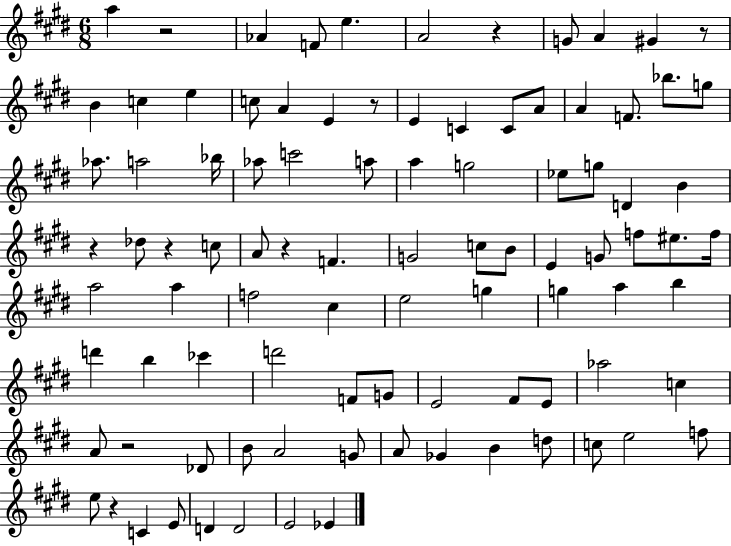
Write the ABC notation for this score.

X:1
T:
M:6/8
L:1/8
K:E
a2 z4 | _A2 =F e3 | A4 z2 | =G A2 ^G2 z |
B2 =c2 e2 | =c A2 E2 z | E2 =C2 =C A | A2 =F3/2 _b3/2 =g |
_a3/2 =a4 _b/2 | _a =c'4 =a | a2 =g4 | _e =g =D2 B2 |
z2 _d z2 =c | A z2 =F3 | =G4 =c B | E2 =G =f ^e3/2 =f/2 |
a4 a2 | =f4 c2 | e4 =g2 | =g2 a2 b2 |
=d'2 b2 _c'2 | =d'4 =F =G | E4 F E | _a4 =c2 |
A z4 _D | B A4 =G | A _G2 B2 =d | =c e4 =f |
e z2 =C2 E | =D2 =D4 | E4 _E2 |]